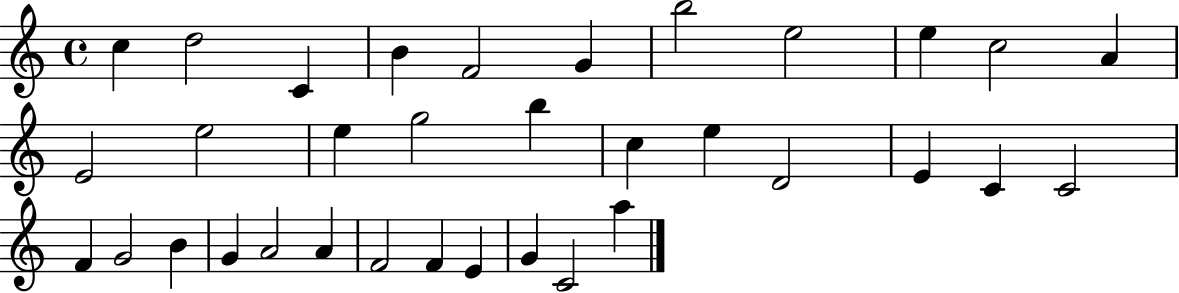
C5/q D5/h C4/q B4/q F4/h G4/q B5/h E5/h E5/q C5/h A4/q E4/h E5/h E5/q G5/h B5/q C5/q E5/q D4/h E4/q C4/q C4/h F4/q G4/h B4/q G4/q A4/h A4/q F4/h F4/q E4/q G4/q C4/h A5/q